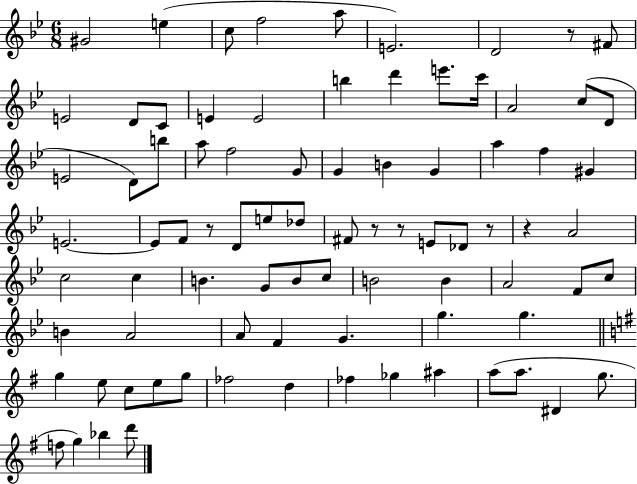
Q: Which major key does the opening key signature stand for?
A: Bb major